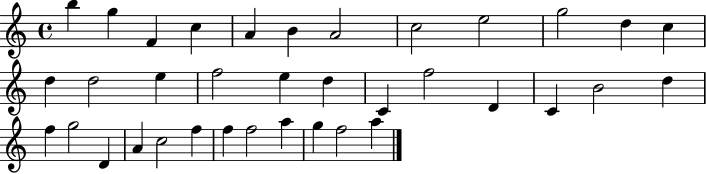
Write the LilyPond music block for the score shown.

{
  \clef treble
  \time 4/4
  \defaultTimeSignature
  \key c \major
  b''4 g''4 f'4 c''4 | a'4 b'4 a'2 | c''2 e''2 | g''2 d''4 c''4 | \break d''4 d''2 e''4 | f''2 e''4 d''4 | c'4 f''2 d'4 | c'4 b'2 d''4 | \break f''4 g''2 d'4 | a'4 c''2 f''4 | f''4 f''2 a''4 | g''4 f''2 a''4 | \break \bar "|."
}